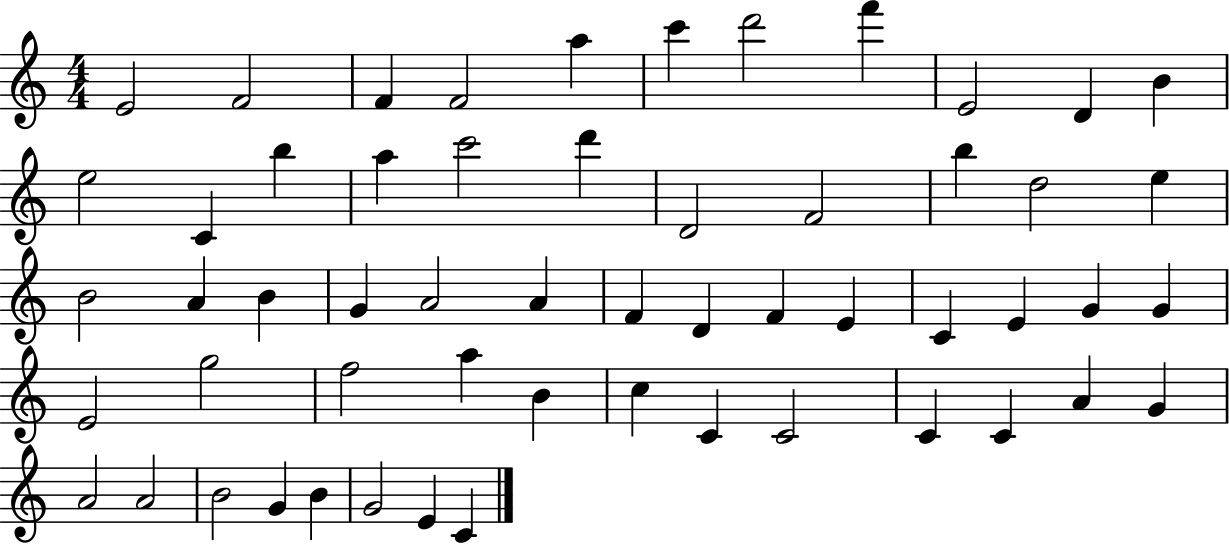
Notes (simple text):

E4/h F4/h F4/q F4/h A5/q C6/q D6/h F6/q E4/h D4/q B4/q E5/h C4/q B5/q A5/q C6/h D6/q D4/h F4/h B5/q D5/h E5/q B4/h A4/q B4/q G4/q A4/h A4/q F4/q D4/q F4/q E4/q C4/q E4/q G4/q G4/q E4/h G5/h F5/h A5/q B4/q C5/q C4/q C4/h C4/q C4/q A4/q G4/q A4/h A4/h B4/h G4/q B4/q G4/h E4/q C4/q